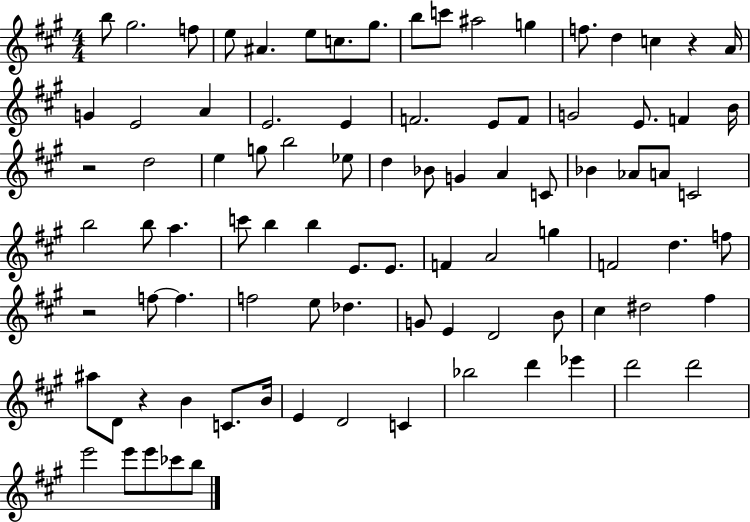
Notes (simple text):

B5/e G#5/h. F5/e E5/e A#4/q. E5/e C5/e. G#5/e. B5/e C6/e A#5/h G5/q F5/e. D5/q C5/q R/q A4/s G4/q E4/h A4/q E4/h. E4/q F4/h. E4/e F4/e G4/h E4/e. F4/q B4/s R/h D5/h E5/q G5/e B5/h Eb5/e D5/q Bb4/e G4/q A4/q C4/e Bb4/q Ab4/e A4/e C4/h B5/h B5/e A5/q. C6/e B5/q B5/q E4/e. E4/e. F4/q A4/h G5/q F4/h D5/q. F5/e R/h F5/e F5/q. F5/h E5/e Db5/q. G4/e E4/q D4/h B4/e C#5/q D#5/h F#5/q A#5/e D4/e R/q B4/q C4/e. B4/s E4/q D4/h C4/q Bb5/h D6/q Eb6/q D6/h D6/h E6/h E6/e E6/e Cb6/e B5/e